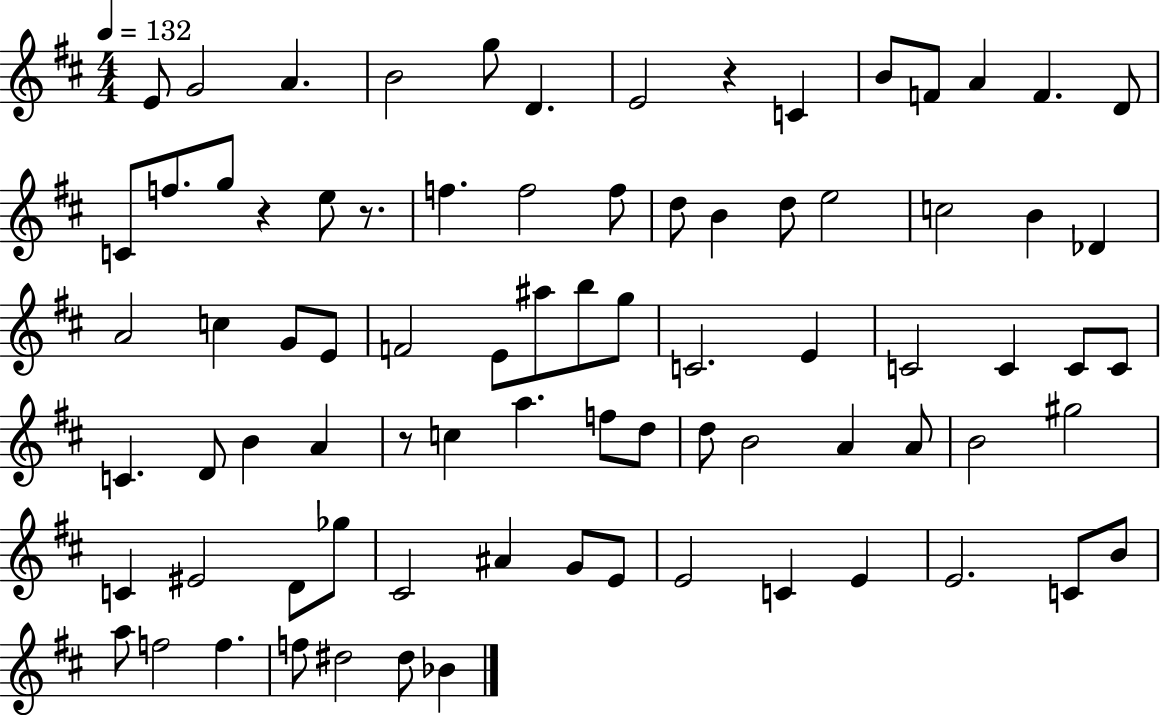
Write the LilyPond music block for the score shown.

{
  \clef treble
  \numericTimeSignature
  \time 4/4
  \key d \major
  \tempo 4 = 132
  e'8 g'2 a'4. | b'2 g''8 d'4. | e'2 r4 c'4 | b'8 f'8 a'4 f'4. d'8 | \break c'8 f''8. g''8 r4 e''8 r8. | f''4. f''2 f''8 | d''8 b'4 d''8 e''2 | c''2 b'4 des'4 | \break a'2 c''4 g'8 e'8 | f'2 e'8 ais''8 b''8 g''8 | c'2. e'4 | c'2 c'4 c'8 c'8 | \break c'4. d'8 b'4 a'4 | r8 c''4 a''4. f''8 d''8 | d''8 b'2 a'4 a'8 | b'2 gis''2 | \break c'4 eis'2 d'8 ges''8 | cis'2 ais'4 g'8 e'8 | e'2 c'4 e'4 | e'2. c'8 b'8 | \break a''8 f''2 f''4. | f''8 dis''2 dis''8 bes'4 | \bar "|."
}